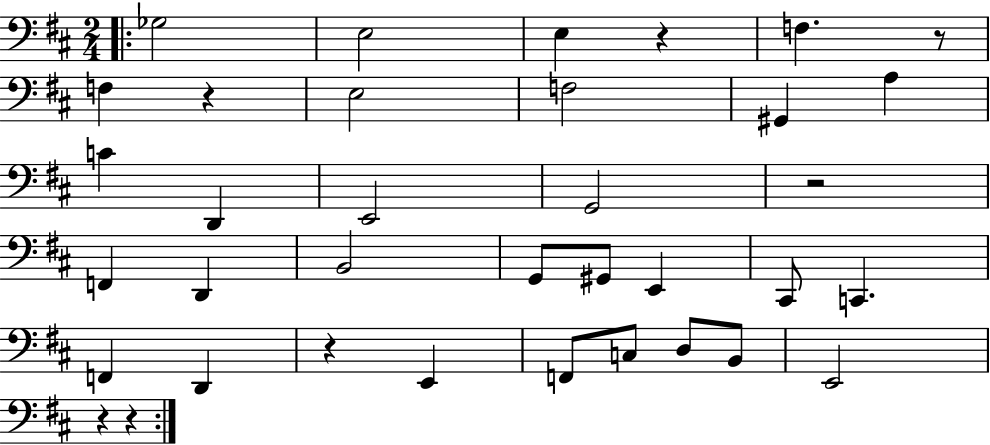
X:1
T:
M:2/4
L:1/8
K:D clef=bass
|: _G,4 | E,4 | E,2 z2 | =F,3 z |
=F,2 z2 | E,4 | =F,4 | ^G,,2 A,2 |
=C2 D,,2 | E,,4 | G,,4 | z4 |
=F,,2 D,,2 | B,,4 | G,, ^G,, E,,2 | C,, =C,,3 |
=F,,2 D,,2 | z2 E,,2 | =F,, =C, D, B,, | E,,4 |
z2 z2 :|